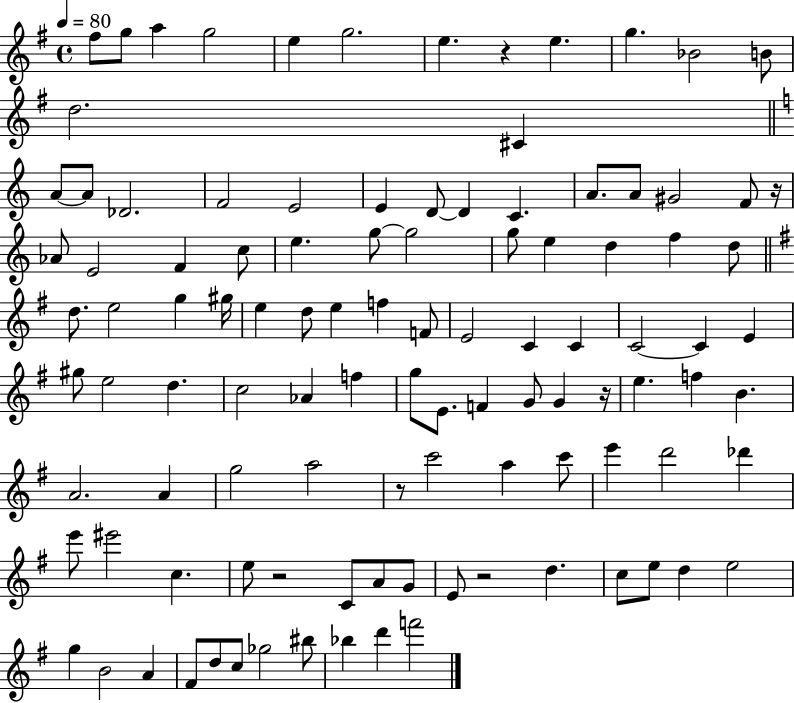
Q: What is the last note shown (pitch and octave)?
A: F6